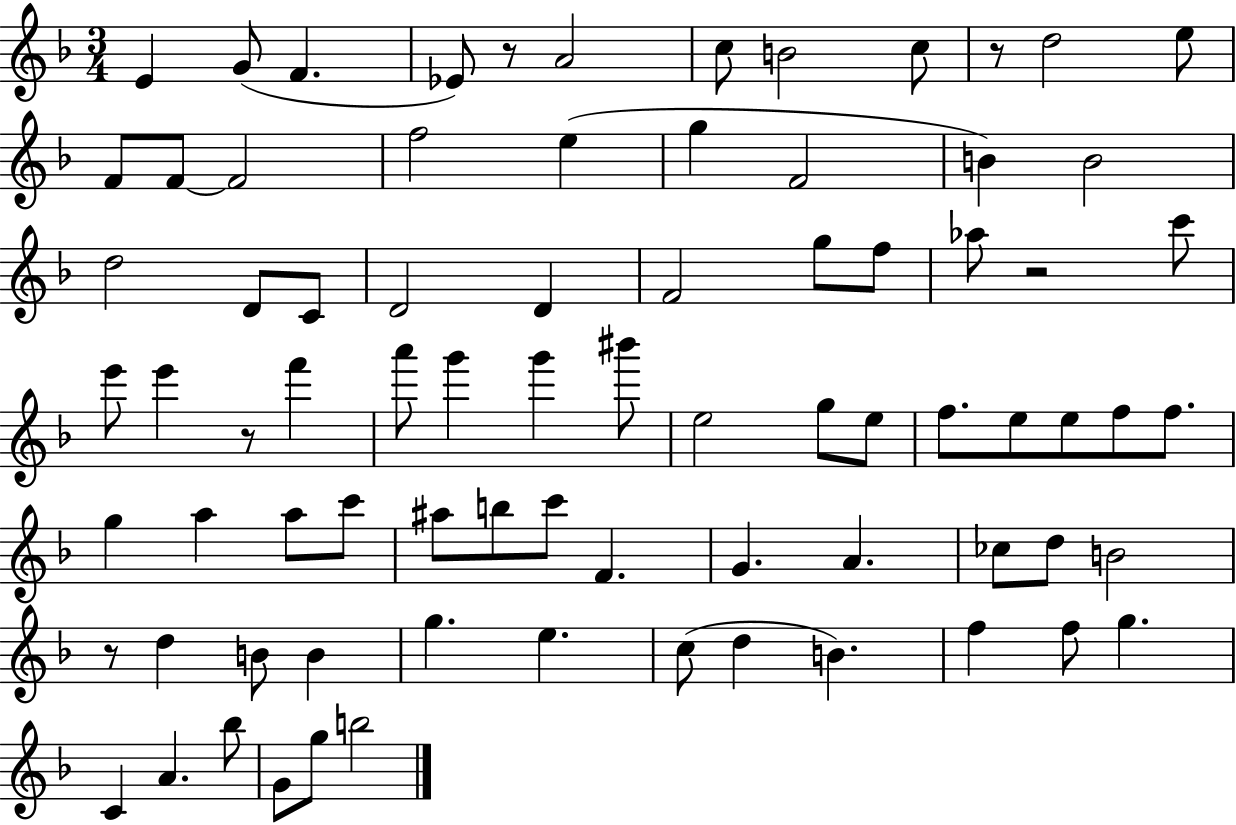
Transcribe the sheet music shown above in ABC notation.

X:1
T:
M:3/4
L:1/8
K:F
E2 (G F3 | _E) z A4 | c =B4 c | z d4 e |
F F- F4 | f4 (e2 | g2 F4 | =B2) =B4 |
d4 D C | D4 D2 | F4 g f | _a z4 c' |
e' e'2 z f'2 | a' g'2 g'2 ^b' | e4 g e | f3/2 e e f f3/2 |
g2 a2 a c' | ^a =b c' F3 | G3 A3 | _c d =B4 |
z d2 =B =B2 | g3 e3 | (c d2 =B3) | f2 f g3 |
C2 A3 b | G g =b4 |]